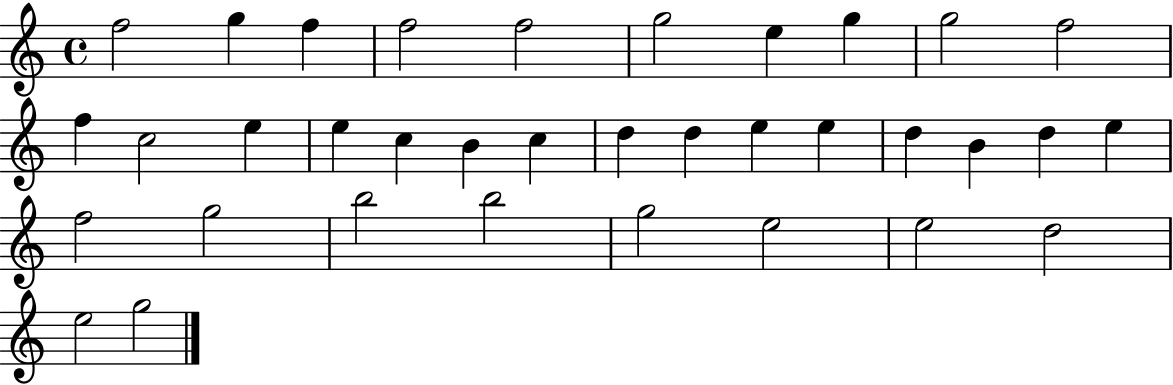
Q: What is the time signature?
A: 4/4